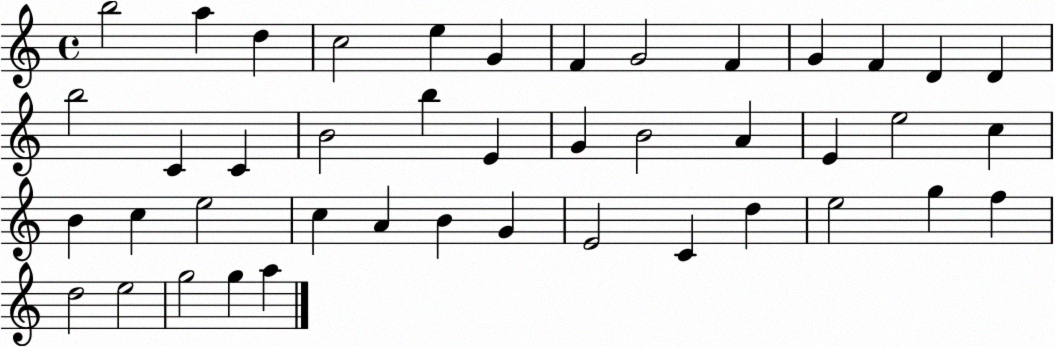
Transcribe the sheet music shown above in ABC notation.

X:1
T:
M:C
L:1/8
K:C
b4 a2 d2 | c4 e2 G2 | F2 G4 F2 | G2 F2 D2 D2 |
b4 C2 C2 | B4 b2 E2 | G2 B4 A2 | E2 e4 c2 |
B2 c2 e4 | c2 A2 B2 G2 | E4 C2 d2 | e4 g2 f2 |
d4 e4 | g4 g2 a2 |]